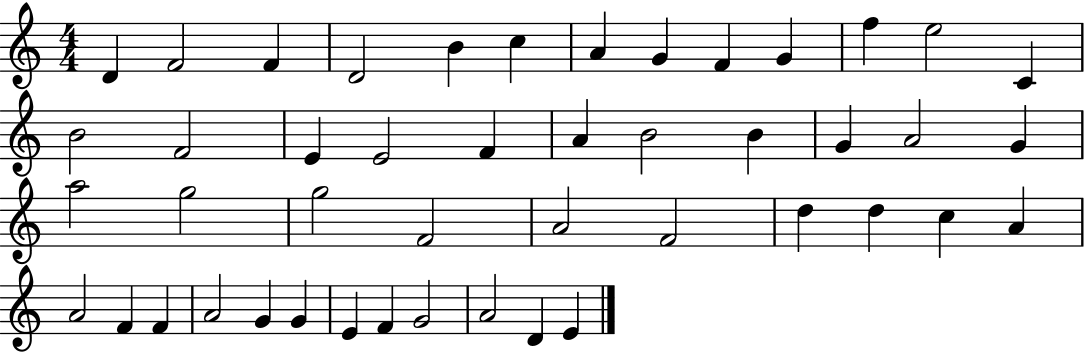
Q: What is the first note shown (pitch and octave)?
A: D4